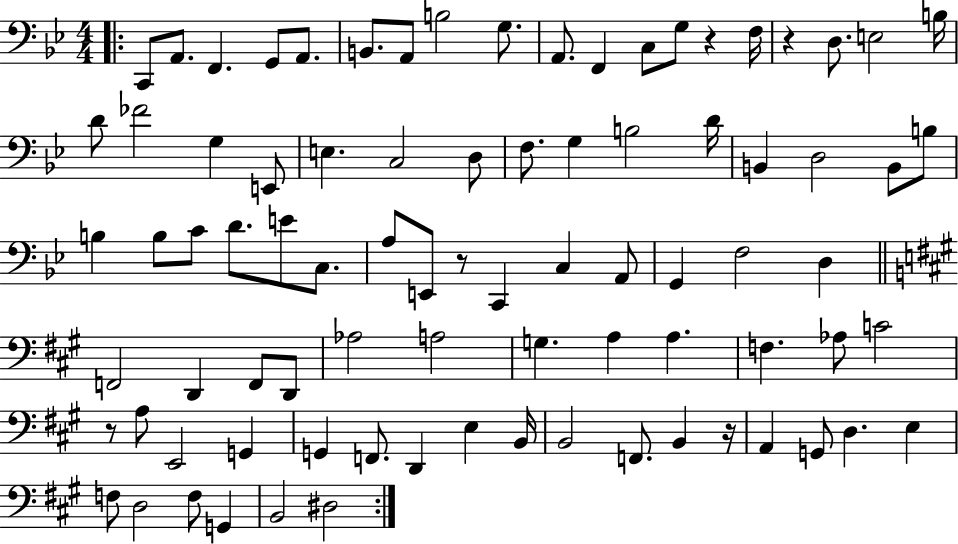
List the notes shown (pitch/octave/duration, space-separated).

C2/e A2/e. F2/q. G2/e A2/e. B2/e. A2/e B3/h G3/e. A2/e. F2/q C3/e G3/e R/q F3/s R/q D3/e. E3/h B3/s D4/e Fb4/h G3/q E2/e E3/q. C3/h D3/e F3/e. G3/q B3/h D4/s B2/q D3/h B2/e B3/e B3/q B3/e C4/e D4/e. E4/e C3/e. A3/e E2/e R/e C2/q C3/q A2/e G2/q F3/h D3/q F2/h D2/q F2/e D2/e Ab3/h A3/h G3/q. A3/q A3/q. F3/q. Ab3/e C4/h R/e A3/e E2/h G2/q G2/q F2/e. D2/q E3/q B2/s B2/h F2/e. B2/q R/s A2/q G2/e D3/q. E3/q F3/e D3/h F3/e G2/q B2/h D#3/h